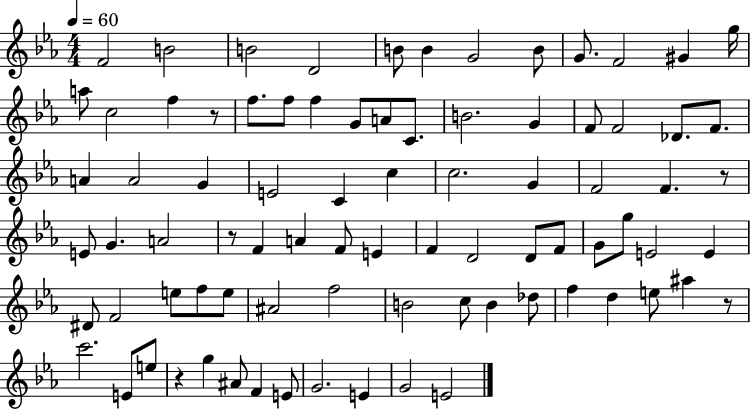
X:1
T:
M:4/4
L:1/8
Q:1/4=60
K:Eb
F4 =B4 | =B4 D4 | =B =B2 G4 =B | G3/2 F4 ^G2 =g/2 |
=a c4 f2 z | f3/2 f f2 G =A C3/2 | =B6 G2 | F F4 _D3/2 F3/2 |
=A2 =A4 G2 | =E4 C2 c2 | c6 G2 | F4 F3 z |
=E G3 =A4 | z F2 =A2 F =E2 | F2 D4 D F | G g =E4 =E2 |
^D F4 =e f =e | ^A4 f4 | =B4 c =B2 _d | f2 d2 =e ^a2 z |
c'6 =E =e | z2 g2 ^A F2 =E | G6 =E2 | G4 =E4 |]